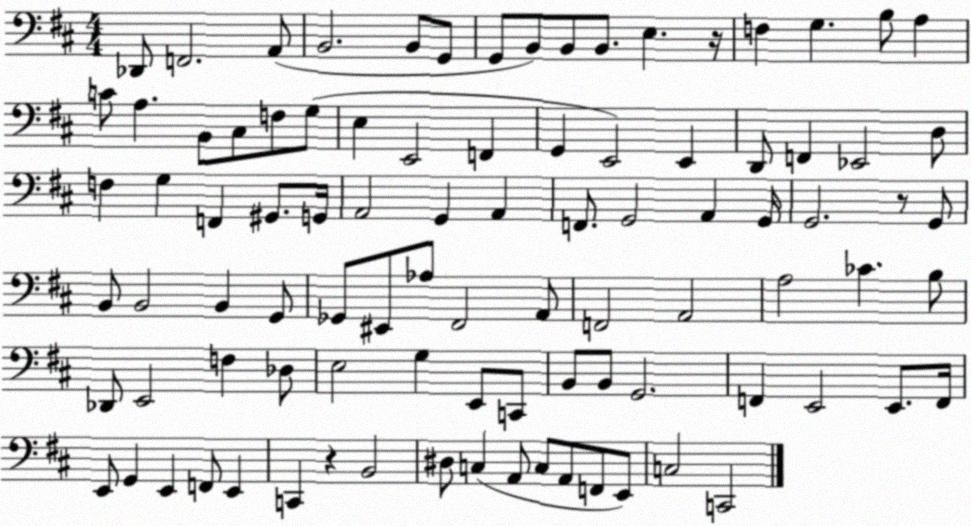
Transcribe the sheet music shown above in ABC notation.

X:1
T:
M:4/4
L:1/8
K:D clef=bass
_D,, =F,,6 (A,, | B,,6 B,, G,, | G,, B,,) B,, B,,3/2 E,3 z/2 | =F,2 G,3 B, A,2 |
=C A,3 B,, ^C, =F, (G, | E,2 E,,4 =F,,2 | G,,2 E,,4) E,,2 | D,, =F,,2 _E,,4 D, |
=F,2 G,2 =F,,2 ^G,,3/2 =G,,/2 | A,,4 G,,2 A,,2 | =F,,3/2 G,,4 A,,2 G,,/2 | G,,6 z G,, |
B,, B,,4 B,,2 G,, | _G,, ^E,, _A, F,,4 =A,, | =F,,4 A,,4 | A,4 _C3 B, |
_D,, E,,4 =F,2 _D, | E,4 G,2 E,, =C,, | B,, B,, G,,6 | =F,,2 E,,4 E,,3/2 =F,,/2 |
E,, G,,2 E,,2 =F,, E,,2 | =C,,2 z2 B,,4 | ^D, (=C,2 A,, =C, A,, =F,, E,,) | =C,4 =C,,4 |]